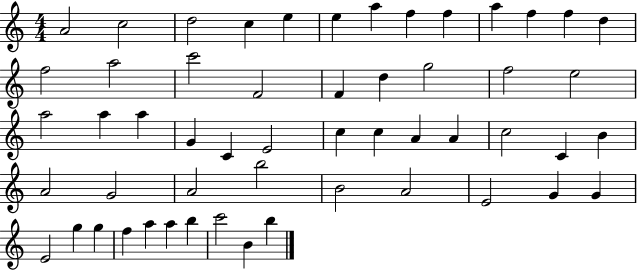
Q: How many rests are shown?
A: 0